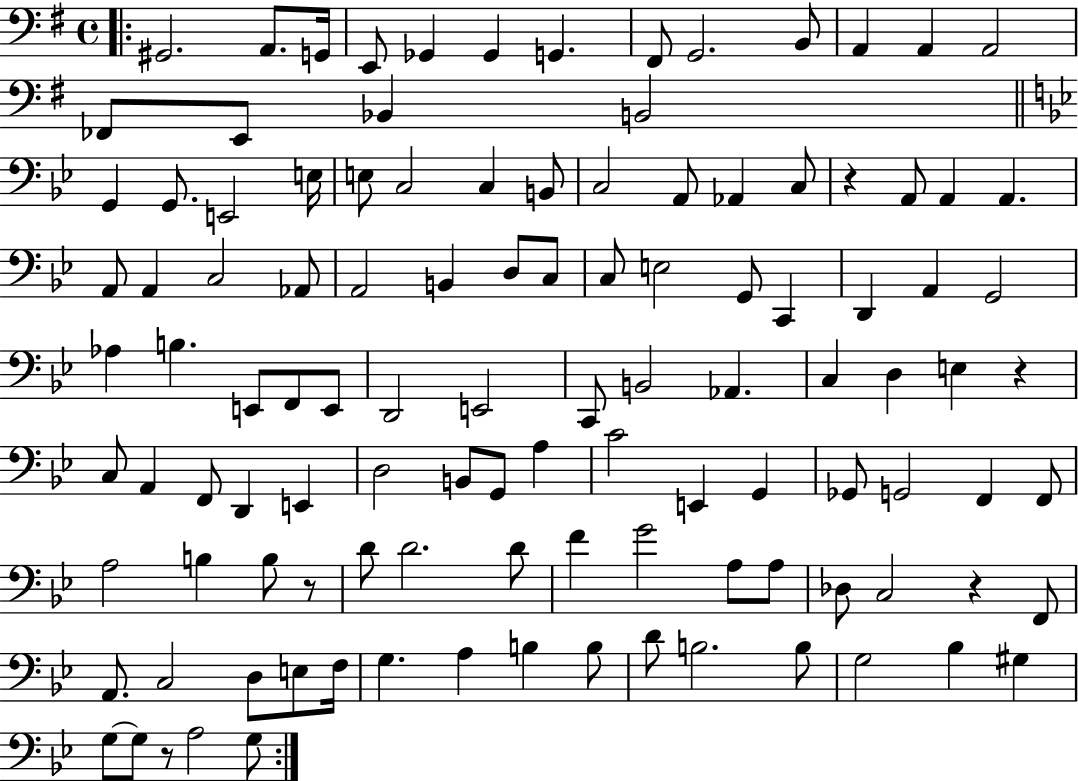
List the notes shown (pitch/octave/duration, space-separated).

G#2/h. A2/e. G2/s E2/e Gb2/q Gb2/q G2/q. F#2/e G2/h. B2/e A2/q A2/q A2/h Fb2/e E2/e Bb2/q B2/h G2/q G2/e. E2/h E3/s E3/e C3/h C3/q B2/e C3/h A2/e Ab2/q C3/e R/q A2/e A2/q A2/q. A2/e A2/q C3/h Ab2/e A2/h B2/q D3/e C3/e C3/e E3/h G2/e C2/q D2/q A2/q G2/h Ab3/q B3/q. E2/e F2/e E2/e D2/h E2/h C2/e B2/h Ab2/q. C3/q D3/q E3/q R/q C3/e A2/q F2/e D2/q E2/q D3/h B2/e G2/e A3/q C4/h E2/q G2/q Gb2/e G2/h F2/q F2/e A3/h B3/q B3/e R/e D4/e D4/h. D4/e F4/q G4/h A3/e A3/e Db3/e C3/h R/q F2/e A2/e. C3/h D3/e E3/e F3/s G3/q. A3/q B3/q B3/e D4/e B3/h. B3/e G3/h Bb3/q G#3/q G3/e G3/e R/e A3/h G3/e